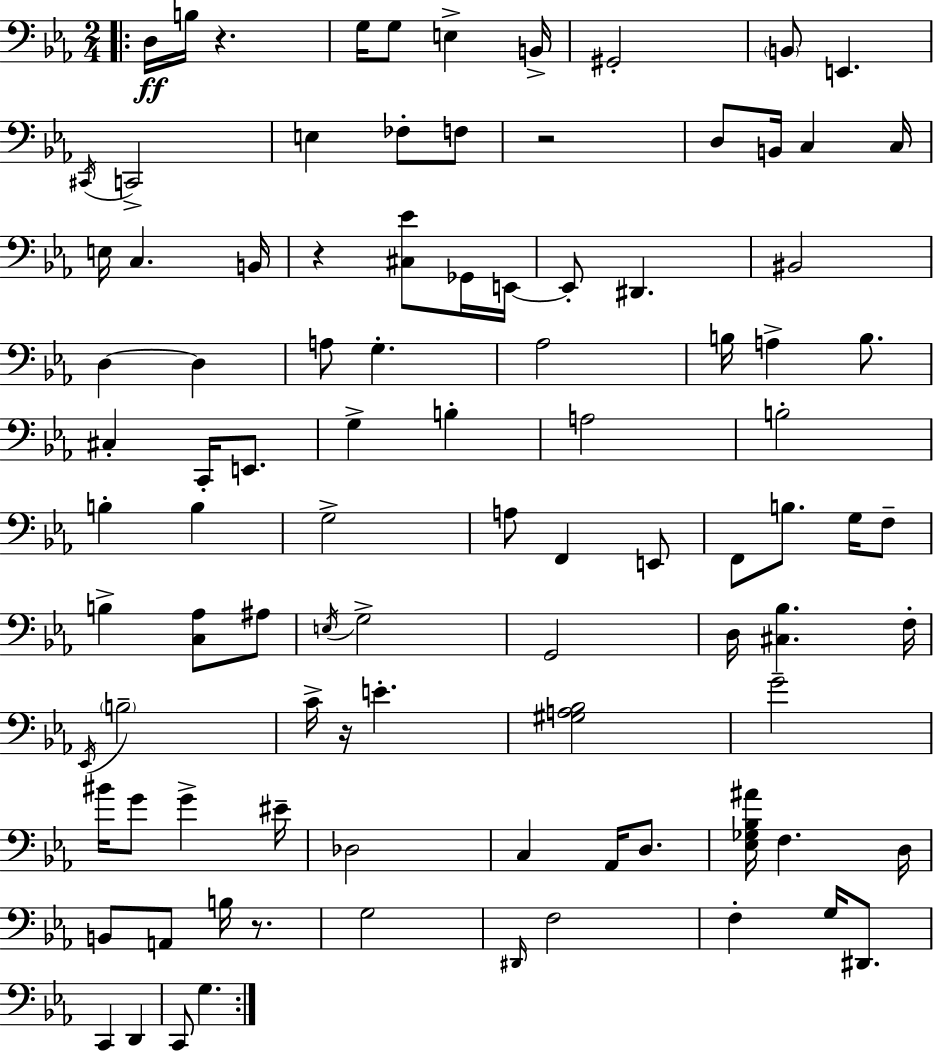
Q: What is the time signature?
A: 2/4